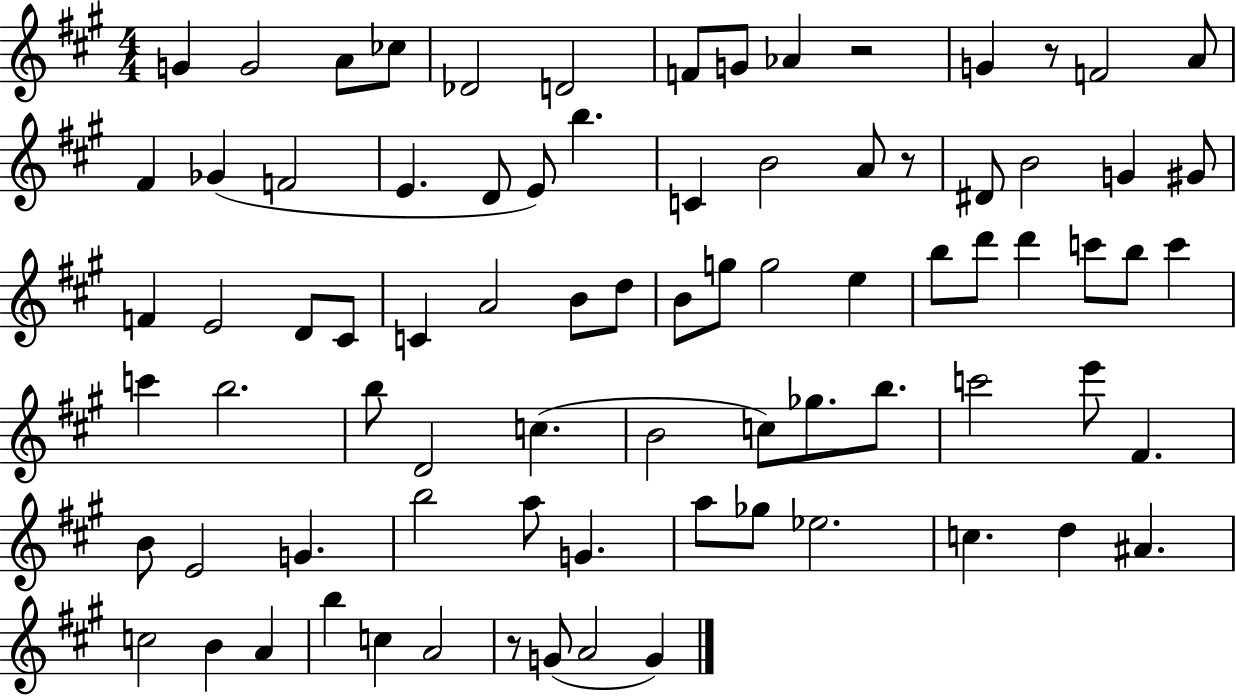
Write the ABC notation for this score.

X:1
T:
M:4/4
L:1/8
K:A
=G2 =G4 A _c | _D4 =D4 | =F =G _A2 z4 | =G2 z =F4 A |
F2 (_G2 =F4 | E3 D E) b3 | =C2 B4 A z | ^D B4 =G2 ^G |
=F2 E4 D C | =C2 A4 B d | B =g =g4 e2 | b d' d'2 =c' b =c'2 |
=c'2 b6 | b D4 (=c3 | B4 =c) _g3/2 b3/2 | =c'4 e' F3 |
B E4 =G3 | b4 a =G3 | a _g _e6 | =c3 d2 ^A3 |
=c4 B2 A2 | b2 =c2 A4 | z (=G A4 =G2) |]